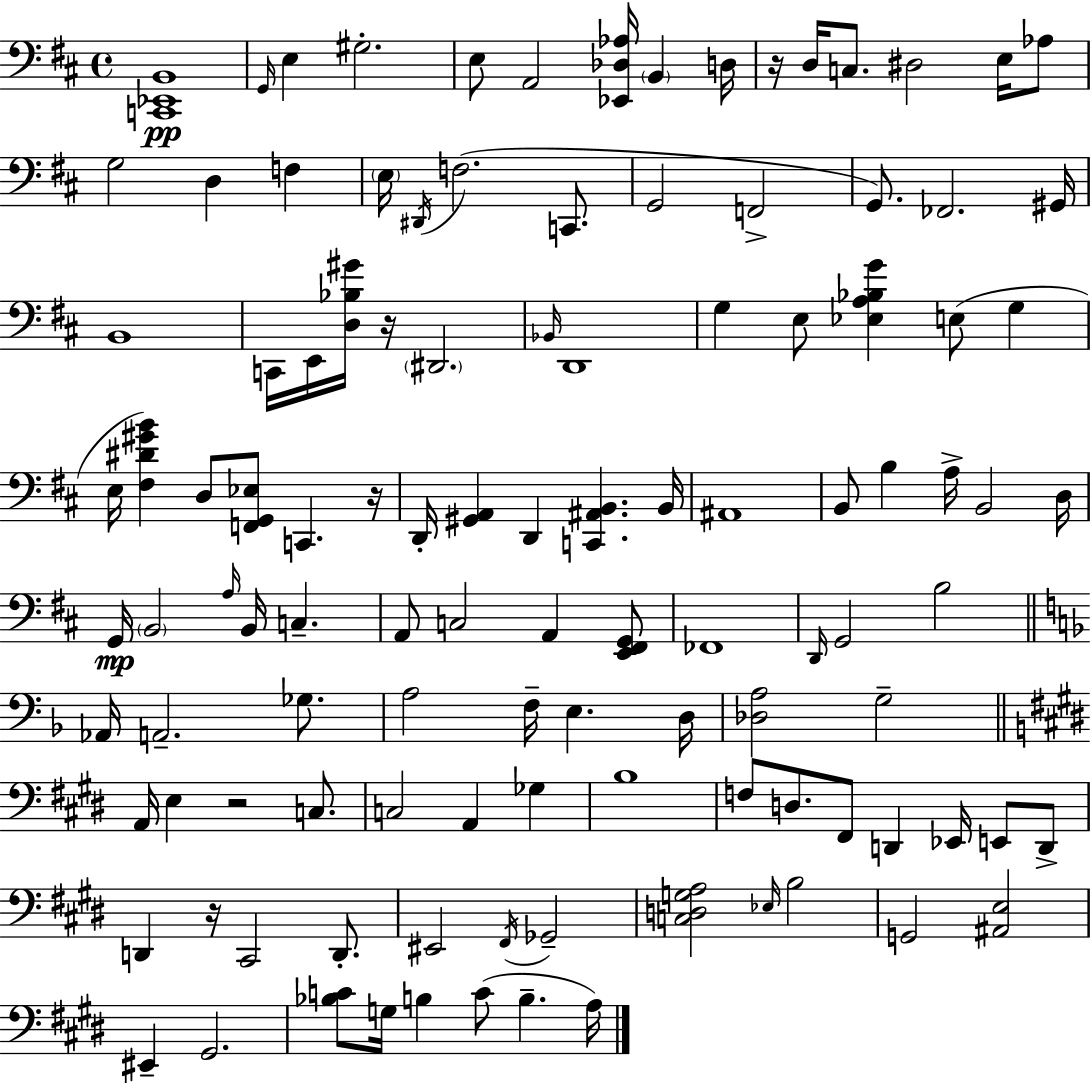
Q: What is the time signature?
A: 4/4